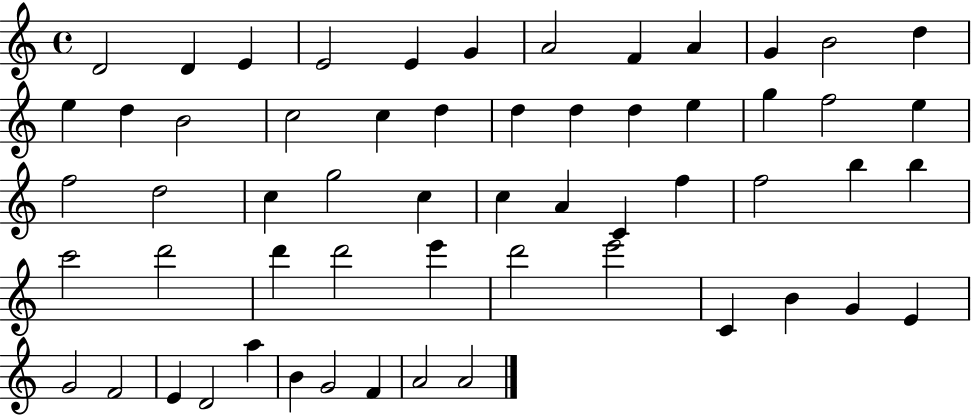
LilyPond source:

{
  \clef treble
  \time 4/4
  \defaultTimeSignature
  \key c \major
  d'2 d'4 e'4 | e'2 e'4 g'4 | a'2 f'4 a'4 | g'4 b'2 d''4 | \break e''4 d''4 b'2 | c''2 c''4 d''4 | d''4 d''4 d''4 e''4 | g''4 f''2 e''4 | \break f''2 d''2 | c''4 g''2 c''4 | c''4 a'4 c'4 f''4 | f''2 b''4 b''4 | \break c'''2 d'''2 | d'''4 d'''2 e'''4 | d'''2 e'''2 | c'4 b'4 g'4 e'4 | \break g'2 f'2 | e'4 d'2 a''4 | b'4 g'2 f'4 | a'2 a'2 | \break \bar "|."
}